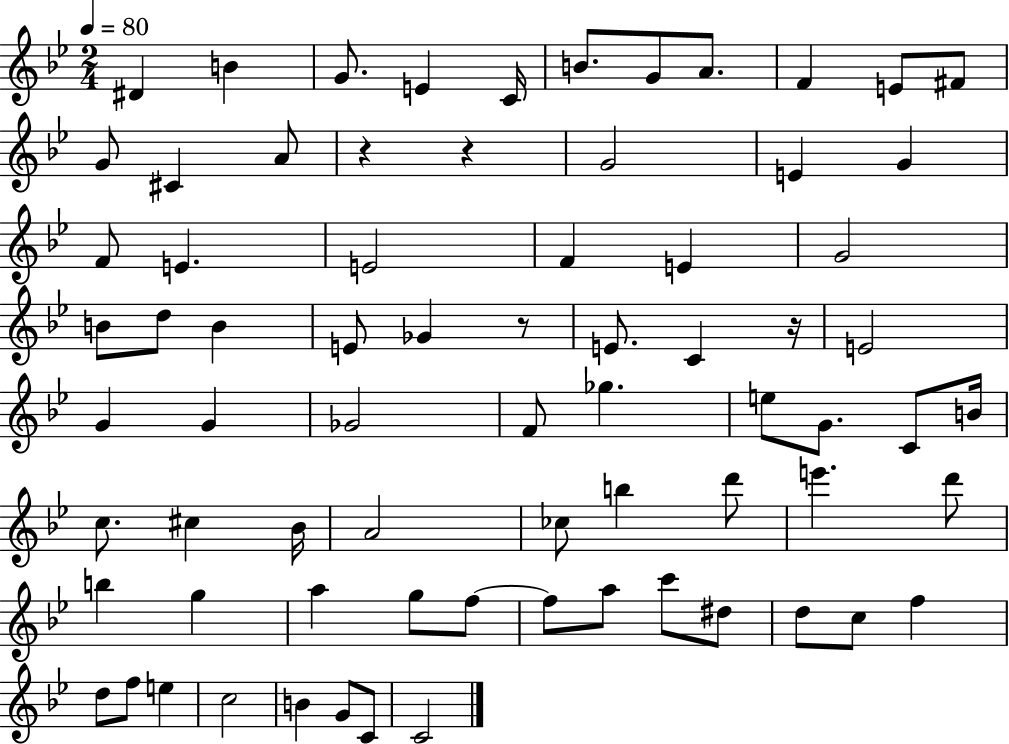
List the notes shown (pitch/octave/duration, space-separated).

D#4/q B4/q G4/e. E4/q C4/s B4/e. G4/e A4/e. F4/q E4/e F#4/e G4/e C#4/q A4/e R/q R/q G4/h E4/q G4/q F4/e E4/q. E4/h F4/q E4/q G4/h B4/e D5/e B4/q E4/e Gb4/q R/e E4/e. C4/q R/s E4/h G4/q G4/q Gb4/h F4/e Gb5/q. E5/e G4/e. C4/e B4/s C5/e. C#5/q Bb4/s A4/h Cb5/e B5/q D6/e E6/q. D6/e B5/q G5/q A5/q G5/e F5/e F5/e A5/e C6/e D#5/e D5/e C5/e F5/q D5/e F5/e E5/q C5/h B4/q G4/e C4/e C4/h